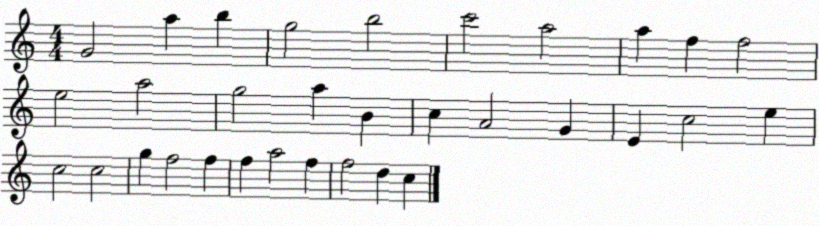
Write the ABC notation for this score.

X:1
T:
M:4/4
L:1/8
K:C
G4 a2 b2 | g4 b4 | c'4 a4 | a2 f2 f4 |
e4 a4 | g4 a2 B2 | c2 A4 G2 | E2 c4 e2 |
c4 c4 | g2 f4 f2 | f2 a4 f2 | f4 d2 c2 |]